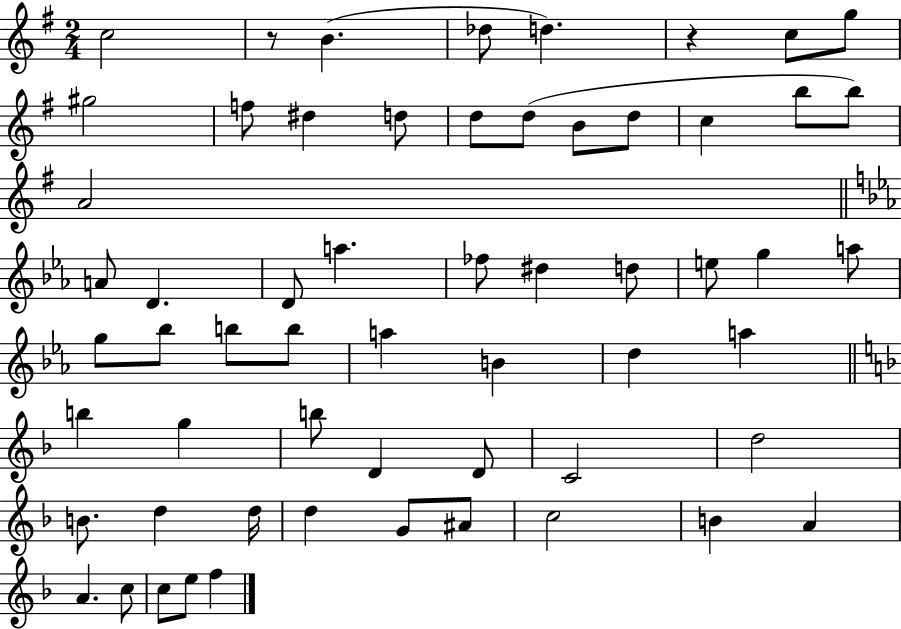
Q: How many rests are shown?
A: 2